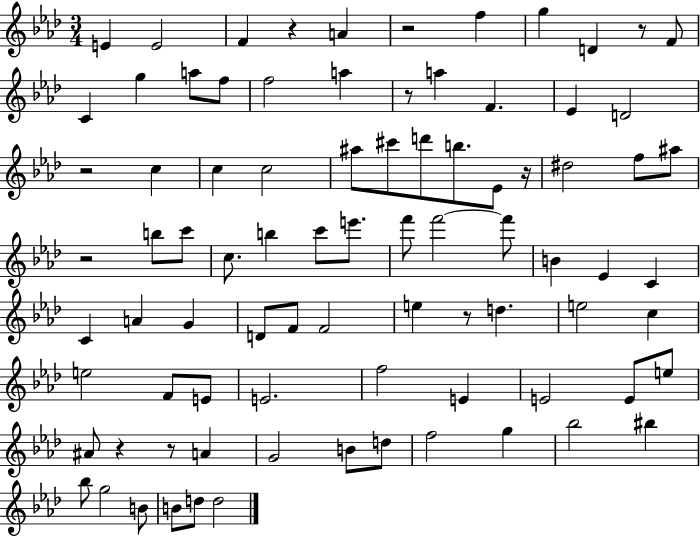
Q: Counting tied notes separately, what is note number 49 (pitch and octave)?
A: D5